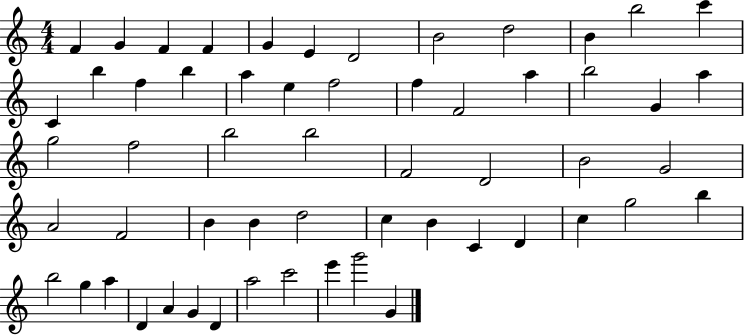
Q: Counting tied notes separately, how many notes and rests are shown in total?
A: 57